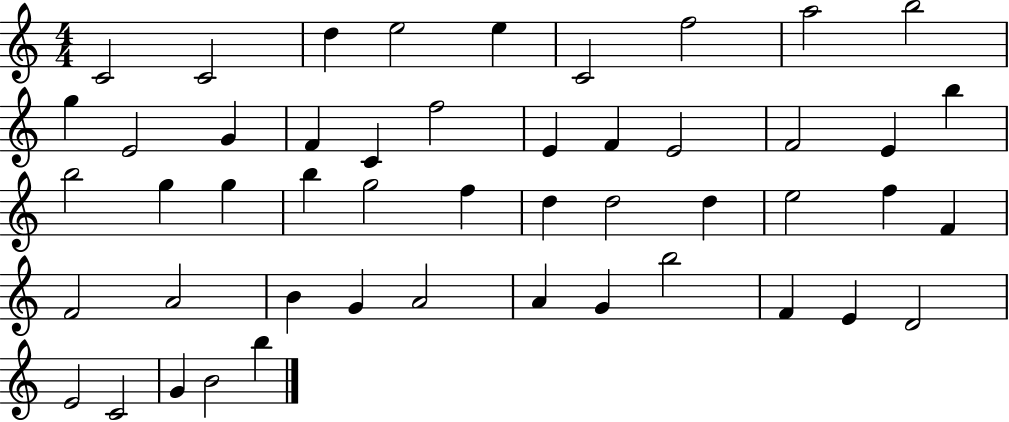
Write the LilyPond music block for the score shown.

{
  \clef treble
  \numericTimeSignature
  \time 4/4
  \key c \major
  c'2 c'2 | d''4 e''2 e''4 | c'2 f''2 | a''2 b''2 | \break g''4 e'2 g'4 | f'4 c'4 f''2 | e'4 f'4 e'2 | f'2 e'4 b''4 | \break b''2 g''4 g''4 | b''4 g''2 f''4 | d''4 d''2 d''4 | e''2 f''4 f'4 | \break f'2 a'2 | b'4 g'4 a'2 | a'4 g'4 b''2 | f'4 e'4 d'2 | \break e'2 c'2 | g'4 b'2 b''4 | \bar "|."
}